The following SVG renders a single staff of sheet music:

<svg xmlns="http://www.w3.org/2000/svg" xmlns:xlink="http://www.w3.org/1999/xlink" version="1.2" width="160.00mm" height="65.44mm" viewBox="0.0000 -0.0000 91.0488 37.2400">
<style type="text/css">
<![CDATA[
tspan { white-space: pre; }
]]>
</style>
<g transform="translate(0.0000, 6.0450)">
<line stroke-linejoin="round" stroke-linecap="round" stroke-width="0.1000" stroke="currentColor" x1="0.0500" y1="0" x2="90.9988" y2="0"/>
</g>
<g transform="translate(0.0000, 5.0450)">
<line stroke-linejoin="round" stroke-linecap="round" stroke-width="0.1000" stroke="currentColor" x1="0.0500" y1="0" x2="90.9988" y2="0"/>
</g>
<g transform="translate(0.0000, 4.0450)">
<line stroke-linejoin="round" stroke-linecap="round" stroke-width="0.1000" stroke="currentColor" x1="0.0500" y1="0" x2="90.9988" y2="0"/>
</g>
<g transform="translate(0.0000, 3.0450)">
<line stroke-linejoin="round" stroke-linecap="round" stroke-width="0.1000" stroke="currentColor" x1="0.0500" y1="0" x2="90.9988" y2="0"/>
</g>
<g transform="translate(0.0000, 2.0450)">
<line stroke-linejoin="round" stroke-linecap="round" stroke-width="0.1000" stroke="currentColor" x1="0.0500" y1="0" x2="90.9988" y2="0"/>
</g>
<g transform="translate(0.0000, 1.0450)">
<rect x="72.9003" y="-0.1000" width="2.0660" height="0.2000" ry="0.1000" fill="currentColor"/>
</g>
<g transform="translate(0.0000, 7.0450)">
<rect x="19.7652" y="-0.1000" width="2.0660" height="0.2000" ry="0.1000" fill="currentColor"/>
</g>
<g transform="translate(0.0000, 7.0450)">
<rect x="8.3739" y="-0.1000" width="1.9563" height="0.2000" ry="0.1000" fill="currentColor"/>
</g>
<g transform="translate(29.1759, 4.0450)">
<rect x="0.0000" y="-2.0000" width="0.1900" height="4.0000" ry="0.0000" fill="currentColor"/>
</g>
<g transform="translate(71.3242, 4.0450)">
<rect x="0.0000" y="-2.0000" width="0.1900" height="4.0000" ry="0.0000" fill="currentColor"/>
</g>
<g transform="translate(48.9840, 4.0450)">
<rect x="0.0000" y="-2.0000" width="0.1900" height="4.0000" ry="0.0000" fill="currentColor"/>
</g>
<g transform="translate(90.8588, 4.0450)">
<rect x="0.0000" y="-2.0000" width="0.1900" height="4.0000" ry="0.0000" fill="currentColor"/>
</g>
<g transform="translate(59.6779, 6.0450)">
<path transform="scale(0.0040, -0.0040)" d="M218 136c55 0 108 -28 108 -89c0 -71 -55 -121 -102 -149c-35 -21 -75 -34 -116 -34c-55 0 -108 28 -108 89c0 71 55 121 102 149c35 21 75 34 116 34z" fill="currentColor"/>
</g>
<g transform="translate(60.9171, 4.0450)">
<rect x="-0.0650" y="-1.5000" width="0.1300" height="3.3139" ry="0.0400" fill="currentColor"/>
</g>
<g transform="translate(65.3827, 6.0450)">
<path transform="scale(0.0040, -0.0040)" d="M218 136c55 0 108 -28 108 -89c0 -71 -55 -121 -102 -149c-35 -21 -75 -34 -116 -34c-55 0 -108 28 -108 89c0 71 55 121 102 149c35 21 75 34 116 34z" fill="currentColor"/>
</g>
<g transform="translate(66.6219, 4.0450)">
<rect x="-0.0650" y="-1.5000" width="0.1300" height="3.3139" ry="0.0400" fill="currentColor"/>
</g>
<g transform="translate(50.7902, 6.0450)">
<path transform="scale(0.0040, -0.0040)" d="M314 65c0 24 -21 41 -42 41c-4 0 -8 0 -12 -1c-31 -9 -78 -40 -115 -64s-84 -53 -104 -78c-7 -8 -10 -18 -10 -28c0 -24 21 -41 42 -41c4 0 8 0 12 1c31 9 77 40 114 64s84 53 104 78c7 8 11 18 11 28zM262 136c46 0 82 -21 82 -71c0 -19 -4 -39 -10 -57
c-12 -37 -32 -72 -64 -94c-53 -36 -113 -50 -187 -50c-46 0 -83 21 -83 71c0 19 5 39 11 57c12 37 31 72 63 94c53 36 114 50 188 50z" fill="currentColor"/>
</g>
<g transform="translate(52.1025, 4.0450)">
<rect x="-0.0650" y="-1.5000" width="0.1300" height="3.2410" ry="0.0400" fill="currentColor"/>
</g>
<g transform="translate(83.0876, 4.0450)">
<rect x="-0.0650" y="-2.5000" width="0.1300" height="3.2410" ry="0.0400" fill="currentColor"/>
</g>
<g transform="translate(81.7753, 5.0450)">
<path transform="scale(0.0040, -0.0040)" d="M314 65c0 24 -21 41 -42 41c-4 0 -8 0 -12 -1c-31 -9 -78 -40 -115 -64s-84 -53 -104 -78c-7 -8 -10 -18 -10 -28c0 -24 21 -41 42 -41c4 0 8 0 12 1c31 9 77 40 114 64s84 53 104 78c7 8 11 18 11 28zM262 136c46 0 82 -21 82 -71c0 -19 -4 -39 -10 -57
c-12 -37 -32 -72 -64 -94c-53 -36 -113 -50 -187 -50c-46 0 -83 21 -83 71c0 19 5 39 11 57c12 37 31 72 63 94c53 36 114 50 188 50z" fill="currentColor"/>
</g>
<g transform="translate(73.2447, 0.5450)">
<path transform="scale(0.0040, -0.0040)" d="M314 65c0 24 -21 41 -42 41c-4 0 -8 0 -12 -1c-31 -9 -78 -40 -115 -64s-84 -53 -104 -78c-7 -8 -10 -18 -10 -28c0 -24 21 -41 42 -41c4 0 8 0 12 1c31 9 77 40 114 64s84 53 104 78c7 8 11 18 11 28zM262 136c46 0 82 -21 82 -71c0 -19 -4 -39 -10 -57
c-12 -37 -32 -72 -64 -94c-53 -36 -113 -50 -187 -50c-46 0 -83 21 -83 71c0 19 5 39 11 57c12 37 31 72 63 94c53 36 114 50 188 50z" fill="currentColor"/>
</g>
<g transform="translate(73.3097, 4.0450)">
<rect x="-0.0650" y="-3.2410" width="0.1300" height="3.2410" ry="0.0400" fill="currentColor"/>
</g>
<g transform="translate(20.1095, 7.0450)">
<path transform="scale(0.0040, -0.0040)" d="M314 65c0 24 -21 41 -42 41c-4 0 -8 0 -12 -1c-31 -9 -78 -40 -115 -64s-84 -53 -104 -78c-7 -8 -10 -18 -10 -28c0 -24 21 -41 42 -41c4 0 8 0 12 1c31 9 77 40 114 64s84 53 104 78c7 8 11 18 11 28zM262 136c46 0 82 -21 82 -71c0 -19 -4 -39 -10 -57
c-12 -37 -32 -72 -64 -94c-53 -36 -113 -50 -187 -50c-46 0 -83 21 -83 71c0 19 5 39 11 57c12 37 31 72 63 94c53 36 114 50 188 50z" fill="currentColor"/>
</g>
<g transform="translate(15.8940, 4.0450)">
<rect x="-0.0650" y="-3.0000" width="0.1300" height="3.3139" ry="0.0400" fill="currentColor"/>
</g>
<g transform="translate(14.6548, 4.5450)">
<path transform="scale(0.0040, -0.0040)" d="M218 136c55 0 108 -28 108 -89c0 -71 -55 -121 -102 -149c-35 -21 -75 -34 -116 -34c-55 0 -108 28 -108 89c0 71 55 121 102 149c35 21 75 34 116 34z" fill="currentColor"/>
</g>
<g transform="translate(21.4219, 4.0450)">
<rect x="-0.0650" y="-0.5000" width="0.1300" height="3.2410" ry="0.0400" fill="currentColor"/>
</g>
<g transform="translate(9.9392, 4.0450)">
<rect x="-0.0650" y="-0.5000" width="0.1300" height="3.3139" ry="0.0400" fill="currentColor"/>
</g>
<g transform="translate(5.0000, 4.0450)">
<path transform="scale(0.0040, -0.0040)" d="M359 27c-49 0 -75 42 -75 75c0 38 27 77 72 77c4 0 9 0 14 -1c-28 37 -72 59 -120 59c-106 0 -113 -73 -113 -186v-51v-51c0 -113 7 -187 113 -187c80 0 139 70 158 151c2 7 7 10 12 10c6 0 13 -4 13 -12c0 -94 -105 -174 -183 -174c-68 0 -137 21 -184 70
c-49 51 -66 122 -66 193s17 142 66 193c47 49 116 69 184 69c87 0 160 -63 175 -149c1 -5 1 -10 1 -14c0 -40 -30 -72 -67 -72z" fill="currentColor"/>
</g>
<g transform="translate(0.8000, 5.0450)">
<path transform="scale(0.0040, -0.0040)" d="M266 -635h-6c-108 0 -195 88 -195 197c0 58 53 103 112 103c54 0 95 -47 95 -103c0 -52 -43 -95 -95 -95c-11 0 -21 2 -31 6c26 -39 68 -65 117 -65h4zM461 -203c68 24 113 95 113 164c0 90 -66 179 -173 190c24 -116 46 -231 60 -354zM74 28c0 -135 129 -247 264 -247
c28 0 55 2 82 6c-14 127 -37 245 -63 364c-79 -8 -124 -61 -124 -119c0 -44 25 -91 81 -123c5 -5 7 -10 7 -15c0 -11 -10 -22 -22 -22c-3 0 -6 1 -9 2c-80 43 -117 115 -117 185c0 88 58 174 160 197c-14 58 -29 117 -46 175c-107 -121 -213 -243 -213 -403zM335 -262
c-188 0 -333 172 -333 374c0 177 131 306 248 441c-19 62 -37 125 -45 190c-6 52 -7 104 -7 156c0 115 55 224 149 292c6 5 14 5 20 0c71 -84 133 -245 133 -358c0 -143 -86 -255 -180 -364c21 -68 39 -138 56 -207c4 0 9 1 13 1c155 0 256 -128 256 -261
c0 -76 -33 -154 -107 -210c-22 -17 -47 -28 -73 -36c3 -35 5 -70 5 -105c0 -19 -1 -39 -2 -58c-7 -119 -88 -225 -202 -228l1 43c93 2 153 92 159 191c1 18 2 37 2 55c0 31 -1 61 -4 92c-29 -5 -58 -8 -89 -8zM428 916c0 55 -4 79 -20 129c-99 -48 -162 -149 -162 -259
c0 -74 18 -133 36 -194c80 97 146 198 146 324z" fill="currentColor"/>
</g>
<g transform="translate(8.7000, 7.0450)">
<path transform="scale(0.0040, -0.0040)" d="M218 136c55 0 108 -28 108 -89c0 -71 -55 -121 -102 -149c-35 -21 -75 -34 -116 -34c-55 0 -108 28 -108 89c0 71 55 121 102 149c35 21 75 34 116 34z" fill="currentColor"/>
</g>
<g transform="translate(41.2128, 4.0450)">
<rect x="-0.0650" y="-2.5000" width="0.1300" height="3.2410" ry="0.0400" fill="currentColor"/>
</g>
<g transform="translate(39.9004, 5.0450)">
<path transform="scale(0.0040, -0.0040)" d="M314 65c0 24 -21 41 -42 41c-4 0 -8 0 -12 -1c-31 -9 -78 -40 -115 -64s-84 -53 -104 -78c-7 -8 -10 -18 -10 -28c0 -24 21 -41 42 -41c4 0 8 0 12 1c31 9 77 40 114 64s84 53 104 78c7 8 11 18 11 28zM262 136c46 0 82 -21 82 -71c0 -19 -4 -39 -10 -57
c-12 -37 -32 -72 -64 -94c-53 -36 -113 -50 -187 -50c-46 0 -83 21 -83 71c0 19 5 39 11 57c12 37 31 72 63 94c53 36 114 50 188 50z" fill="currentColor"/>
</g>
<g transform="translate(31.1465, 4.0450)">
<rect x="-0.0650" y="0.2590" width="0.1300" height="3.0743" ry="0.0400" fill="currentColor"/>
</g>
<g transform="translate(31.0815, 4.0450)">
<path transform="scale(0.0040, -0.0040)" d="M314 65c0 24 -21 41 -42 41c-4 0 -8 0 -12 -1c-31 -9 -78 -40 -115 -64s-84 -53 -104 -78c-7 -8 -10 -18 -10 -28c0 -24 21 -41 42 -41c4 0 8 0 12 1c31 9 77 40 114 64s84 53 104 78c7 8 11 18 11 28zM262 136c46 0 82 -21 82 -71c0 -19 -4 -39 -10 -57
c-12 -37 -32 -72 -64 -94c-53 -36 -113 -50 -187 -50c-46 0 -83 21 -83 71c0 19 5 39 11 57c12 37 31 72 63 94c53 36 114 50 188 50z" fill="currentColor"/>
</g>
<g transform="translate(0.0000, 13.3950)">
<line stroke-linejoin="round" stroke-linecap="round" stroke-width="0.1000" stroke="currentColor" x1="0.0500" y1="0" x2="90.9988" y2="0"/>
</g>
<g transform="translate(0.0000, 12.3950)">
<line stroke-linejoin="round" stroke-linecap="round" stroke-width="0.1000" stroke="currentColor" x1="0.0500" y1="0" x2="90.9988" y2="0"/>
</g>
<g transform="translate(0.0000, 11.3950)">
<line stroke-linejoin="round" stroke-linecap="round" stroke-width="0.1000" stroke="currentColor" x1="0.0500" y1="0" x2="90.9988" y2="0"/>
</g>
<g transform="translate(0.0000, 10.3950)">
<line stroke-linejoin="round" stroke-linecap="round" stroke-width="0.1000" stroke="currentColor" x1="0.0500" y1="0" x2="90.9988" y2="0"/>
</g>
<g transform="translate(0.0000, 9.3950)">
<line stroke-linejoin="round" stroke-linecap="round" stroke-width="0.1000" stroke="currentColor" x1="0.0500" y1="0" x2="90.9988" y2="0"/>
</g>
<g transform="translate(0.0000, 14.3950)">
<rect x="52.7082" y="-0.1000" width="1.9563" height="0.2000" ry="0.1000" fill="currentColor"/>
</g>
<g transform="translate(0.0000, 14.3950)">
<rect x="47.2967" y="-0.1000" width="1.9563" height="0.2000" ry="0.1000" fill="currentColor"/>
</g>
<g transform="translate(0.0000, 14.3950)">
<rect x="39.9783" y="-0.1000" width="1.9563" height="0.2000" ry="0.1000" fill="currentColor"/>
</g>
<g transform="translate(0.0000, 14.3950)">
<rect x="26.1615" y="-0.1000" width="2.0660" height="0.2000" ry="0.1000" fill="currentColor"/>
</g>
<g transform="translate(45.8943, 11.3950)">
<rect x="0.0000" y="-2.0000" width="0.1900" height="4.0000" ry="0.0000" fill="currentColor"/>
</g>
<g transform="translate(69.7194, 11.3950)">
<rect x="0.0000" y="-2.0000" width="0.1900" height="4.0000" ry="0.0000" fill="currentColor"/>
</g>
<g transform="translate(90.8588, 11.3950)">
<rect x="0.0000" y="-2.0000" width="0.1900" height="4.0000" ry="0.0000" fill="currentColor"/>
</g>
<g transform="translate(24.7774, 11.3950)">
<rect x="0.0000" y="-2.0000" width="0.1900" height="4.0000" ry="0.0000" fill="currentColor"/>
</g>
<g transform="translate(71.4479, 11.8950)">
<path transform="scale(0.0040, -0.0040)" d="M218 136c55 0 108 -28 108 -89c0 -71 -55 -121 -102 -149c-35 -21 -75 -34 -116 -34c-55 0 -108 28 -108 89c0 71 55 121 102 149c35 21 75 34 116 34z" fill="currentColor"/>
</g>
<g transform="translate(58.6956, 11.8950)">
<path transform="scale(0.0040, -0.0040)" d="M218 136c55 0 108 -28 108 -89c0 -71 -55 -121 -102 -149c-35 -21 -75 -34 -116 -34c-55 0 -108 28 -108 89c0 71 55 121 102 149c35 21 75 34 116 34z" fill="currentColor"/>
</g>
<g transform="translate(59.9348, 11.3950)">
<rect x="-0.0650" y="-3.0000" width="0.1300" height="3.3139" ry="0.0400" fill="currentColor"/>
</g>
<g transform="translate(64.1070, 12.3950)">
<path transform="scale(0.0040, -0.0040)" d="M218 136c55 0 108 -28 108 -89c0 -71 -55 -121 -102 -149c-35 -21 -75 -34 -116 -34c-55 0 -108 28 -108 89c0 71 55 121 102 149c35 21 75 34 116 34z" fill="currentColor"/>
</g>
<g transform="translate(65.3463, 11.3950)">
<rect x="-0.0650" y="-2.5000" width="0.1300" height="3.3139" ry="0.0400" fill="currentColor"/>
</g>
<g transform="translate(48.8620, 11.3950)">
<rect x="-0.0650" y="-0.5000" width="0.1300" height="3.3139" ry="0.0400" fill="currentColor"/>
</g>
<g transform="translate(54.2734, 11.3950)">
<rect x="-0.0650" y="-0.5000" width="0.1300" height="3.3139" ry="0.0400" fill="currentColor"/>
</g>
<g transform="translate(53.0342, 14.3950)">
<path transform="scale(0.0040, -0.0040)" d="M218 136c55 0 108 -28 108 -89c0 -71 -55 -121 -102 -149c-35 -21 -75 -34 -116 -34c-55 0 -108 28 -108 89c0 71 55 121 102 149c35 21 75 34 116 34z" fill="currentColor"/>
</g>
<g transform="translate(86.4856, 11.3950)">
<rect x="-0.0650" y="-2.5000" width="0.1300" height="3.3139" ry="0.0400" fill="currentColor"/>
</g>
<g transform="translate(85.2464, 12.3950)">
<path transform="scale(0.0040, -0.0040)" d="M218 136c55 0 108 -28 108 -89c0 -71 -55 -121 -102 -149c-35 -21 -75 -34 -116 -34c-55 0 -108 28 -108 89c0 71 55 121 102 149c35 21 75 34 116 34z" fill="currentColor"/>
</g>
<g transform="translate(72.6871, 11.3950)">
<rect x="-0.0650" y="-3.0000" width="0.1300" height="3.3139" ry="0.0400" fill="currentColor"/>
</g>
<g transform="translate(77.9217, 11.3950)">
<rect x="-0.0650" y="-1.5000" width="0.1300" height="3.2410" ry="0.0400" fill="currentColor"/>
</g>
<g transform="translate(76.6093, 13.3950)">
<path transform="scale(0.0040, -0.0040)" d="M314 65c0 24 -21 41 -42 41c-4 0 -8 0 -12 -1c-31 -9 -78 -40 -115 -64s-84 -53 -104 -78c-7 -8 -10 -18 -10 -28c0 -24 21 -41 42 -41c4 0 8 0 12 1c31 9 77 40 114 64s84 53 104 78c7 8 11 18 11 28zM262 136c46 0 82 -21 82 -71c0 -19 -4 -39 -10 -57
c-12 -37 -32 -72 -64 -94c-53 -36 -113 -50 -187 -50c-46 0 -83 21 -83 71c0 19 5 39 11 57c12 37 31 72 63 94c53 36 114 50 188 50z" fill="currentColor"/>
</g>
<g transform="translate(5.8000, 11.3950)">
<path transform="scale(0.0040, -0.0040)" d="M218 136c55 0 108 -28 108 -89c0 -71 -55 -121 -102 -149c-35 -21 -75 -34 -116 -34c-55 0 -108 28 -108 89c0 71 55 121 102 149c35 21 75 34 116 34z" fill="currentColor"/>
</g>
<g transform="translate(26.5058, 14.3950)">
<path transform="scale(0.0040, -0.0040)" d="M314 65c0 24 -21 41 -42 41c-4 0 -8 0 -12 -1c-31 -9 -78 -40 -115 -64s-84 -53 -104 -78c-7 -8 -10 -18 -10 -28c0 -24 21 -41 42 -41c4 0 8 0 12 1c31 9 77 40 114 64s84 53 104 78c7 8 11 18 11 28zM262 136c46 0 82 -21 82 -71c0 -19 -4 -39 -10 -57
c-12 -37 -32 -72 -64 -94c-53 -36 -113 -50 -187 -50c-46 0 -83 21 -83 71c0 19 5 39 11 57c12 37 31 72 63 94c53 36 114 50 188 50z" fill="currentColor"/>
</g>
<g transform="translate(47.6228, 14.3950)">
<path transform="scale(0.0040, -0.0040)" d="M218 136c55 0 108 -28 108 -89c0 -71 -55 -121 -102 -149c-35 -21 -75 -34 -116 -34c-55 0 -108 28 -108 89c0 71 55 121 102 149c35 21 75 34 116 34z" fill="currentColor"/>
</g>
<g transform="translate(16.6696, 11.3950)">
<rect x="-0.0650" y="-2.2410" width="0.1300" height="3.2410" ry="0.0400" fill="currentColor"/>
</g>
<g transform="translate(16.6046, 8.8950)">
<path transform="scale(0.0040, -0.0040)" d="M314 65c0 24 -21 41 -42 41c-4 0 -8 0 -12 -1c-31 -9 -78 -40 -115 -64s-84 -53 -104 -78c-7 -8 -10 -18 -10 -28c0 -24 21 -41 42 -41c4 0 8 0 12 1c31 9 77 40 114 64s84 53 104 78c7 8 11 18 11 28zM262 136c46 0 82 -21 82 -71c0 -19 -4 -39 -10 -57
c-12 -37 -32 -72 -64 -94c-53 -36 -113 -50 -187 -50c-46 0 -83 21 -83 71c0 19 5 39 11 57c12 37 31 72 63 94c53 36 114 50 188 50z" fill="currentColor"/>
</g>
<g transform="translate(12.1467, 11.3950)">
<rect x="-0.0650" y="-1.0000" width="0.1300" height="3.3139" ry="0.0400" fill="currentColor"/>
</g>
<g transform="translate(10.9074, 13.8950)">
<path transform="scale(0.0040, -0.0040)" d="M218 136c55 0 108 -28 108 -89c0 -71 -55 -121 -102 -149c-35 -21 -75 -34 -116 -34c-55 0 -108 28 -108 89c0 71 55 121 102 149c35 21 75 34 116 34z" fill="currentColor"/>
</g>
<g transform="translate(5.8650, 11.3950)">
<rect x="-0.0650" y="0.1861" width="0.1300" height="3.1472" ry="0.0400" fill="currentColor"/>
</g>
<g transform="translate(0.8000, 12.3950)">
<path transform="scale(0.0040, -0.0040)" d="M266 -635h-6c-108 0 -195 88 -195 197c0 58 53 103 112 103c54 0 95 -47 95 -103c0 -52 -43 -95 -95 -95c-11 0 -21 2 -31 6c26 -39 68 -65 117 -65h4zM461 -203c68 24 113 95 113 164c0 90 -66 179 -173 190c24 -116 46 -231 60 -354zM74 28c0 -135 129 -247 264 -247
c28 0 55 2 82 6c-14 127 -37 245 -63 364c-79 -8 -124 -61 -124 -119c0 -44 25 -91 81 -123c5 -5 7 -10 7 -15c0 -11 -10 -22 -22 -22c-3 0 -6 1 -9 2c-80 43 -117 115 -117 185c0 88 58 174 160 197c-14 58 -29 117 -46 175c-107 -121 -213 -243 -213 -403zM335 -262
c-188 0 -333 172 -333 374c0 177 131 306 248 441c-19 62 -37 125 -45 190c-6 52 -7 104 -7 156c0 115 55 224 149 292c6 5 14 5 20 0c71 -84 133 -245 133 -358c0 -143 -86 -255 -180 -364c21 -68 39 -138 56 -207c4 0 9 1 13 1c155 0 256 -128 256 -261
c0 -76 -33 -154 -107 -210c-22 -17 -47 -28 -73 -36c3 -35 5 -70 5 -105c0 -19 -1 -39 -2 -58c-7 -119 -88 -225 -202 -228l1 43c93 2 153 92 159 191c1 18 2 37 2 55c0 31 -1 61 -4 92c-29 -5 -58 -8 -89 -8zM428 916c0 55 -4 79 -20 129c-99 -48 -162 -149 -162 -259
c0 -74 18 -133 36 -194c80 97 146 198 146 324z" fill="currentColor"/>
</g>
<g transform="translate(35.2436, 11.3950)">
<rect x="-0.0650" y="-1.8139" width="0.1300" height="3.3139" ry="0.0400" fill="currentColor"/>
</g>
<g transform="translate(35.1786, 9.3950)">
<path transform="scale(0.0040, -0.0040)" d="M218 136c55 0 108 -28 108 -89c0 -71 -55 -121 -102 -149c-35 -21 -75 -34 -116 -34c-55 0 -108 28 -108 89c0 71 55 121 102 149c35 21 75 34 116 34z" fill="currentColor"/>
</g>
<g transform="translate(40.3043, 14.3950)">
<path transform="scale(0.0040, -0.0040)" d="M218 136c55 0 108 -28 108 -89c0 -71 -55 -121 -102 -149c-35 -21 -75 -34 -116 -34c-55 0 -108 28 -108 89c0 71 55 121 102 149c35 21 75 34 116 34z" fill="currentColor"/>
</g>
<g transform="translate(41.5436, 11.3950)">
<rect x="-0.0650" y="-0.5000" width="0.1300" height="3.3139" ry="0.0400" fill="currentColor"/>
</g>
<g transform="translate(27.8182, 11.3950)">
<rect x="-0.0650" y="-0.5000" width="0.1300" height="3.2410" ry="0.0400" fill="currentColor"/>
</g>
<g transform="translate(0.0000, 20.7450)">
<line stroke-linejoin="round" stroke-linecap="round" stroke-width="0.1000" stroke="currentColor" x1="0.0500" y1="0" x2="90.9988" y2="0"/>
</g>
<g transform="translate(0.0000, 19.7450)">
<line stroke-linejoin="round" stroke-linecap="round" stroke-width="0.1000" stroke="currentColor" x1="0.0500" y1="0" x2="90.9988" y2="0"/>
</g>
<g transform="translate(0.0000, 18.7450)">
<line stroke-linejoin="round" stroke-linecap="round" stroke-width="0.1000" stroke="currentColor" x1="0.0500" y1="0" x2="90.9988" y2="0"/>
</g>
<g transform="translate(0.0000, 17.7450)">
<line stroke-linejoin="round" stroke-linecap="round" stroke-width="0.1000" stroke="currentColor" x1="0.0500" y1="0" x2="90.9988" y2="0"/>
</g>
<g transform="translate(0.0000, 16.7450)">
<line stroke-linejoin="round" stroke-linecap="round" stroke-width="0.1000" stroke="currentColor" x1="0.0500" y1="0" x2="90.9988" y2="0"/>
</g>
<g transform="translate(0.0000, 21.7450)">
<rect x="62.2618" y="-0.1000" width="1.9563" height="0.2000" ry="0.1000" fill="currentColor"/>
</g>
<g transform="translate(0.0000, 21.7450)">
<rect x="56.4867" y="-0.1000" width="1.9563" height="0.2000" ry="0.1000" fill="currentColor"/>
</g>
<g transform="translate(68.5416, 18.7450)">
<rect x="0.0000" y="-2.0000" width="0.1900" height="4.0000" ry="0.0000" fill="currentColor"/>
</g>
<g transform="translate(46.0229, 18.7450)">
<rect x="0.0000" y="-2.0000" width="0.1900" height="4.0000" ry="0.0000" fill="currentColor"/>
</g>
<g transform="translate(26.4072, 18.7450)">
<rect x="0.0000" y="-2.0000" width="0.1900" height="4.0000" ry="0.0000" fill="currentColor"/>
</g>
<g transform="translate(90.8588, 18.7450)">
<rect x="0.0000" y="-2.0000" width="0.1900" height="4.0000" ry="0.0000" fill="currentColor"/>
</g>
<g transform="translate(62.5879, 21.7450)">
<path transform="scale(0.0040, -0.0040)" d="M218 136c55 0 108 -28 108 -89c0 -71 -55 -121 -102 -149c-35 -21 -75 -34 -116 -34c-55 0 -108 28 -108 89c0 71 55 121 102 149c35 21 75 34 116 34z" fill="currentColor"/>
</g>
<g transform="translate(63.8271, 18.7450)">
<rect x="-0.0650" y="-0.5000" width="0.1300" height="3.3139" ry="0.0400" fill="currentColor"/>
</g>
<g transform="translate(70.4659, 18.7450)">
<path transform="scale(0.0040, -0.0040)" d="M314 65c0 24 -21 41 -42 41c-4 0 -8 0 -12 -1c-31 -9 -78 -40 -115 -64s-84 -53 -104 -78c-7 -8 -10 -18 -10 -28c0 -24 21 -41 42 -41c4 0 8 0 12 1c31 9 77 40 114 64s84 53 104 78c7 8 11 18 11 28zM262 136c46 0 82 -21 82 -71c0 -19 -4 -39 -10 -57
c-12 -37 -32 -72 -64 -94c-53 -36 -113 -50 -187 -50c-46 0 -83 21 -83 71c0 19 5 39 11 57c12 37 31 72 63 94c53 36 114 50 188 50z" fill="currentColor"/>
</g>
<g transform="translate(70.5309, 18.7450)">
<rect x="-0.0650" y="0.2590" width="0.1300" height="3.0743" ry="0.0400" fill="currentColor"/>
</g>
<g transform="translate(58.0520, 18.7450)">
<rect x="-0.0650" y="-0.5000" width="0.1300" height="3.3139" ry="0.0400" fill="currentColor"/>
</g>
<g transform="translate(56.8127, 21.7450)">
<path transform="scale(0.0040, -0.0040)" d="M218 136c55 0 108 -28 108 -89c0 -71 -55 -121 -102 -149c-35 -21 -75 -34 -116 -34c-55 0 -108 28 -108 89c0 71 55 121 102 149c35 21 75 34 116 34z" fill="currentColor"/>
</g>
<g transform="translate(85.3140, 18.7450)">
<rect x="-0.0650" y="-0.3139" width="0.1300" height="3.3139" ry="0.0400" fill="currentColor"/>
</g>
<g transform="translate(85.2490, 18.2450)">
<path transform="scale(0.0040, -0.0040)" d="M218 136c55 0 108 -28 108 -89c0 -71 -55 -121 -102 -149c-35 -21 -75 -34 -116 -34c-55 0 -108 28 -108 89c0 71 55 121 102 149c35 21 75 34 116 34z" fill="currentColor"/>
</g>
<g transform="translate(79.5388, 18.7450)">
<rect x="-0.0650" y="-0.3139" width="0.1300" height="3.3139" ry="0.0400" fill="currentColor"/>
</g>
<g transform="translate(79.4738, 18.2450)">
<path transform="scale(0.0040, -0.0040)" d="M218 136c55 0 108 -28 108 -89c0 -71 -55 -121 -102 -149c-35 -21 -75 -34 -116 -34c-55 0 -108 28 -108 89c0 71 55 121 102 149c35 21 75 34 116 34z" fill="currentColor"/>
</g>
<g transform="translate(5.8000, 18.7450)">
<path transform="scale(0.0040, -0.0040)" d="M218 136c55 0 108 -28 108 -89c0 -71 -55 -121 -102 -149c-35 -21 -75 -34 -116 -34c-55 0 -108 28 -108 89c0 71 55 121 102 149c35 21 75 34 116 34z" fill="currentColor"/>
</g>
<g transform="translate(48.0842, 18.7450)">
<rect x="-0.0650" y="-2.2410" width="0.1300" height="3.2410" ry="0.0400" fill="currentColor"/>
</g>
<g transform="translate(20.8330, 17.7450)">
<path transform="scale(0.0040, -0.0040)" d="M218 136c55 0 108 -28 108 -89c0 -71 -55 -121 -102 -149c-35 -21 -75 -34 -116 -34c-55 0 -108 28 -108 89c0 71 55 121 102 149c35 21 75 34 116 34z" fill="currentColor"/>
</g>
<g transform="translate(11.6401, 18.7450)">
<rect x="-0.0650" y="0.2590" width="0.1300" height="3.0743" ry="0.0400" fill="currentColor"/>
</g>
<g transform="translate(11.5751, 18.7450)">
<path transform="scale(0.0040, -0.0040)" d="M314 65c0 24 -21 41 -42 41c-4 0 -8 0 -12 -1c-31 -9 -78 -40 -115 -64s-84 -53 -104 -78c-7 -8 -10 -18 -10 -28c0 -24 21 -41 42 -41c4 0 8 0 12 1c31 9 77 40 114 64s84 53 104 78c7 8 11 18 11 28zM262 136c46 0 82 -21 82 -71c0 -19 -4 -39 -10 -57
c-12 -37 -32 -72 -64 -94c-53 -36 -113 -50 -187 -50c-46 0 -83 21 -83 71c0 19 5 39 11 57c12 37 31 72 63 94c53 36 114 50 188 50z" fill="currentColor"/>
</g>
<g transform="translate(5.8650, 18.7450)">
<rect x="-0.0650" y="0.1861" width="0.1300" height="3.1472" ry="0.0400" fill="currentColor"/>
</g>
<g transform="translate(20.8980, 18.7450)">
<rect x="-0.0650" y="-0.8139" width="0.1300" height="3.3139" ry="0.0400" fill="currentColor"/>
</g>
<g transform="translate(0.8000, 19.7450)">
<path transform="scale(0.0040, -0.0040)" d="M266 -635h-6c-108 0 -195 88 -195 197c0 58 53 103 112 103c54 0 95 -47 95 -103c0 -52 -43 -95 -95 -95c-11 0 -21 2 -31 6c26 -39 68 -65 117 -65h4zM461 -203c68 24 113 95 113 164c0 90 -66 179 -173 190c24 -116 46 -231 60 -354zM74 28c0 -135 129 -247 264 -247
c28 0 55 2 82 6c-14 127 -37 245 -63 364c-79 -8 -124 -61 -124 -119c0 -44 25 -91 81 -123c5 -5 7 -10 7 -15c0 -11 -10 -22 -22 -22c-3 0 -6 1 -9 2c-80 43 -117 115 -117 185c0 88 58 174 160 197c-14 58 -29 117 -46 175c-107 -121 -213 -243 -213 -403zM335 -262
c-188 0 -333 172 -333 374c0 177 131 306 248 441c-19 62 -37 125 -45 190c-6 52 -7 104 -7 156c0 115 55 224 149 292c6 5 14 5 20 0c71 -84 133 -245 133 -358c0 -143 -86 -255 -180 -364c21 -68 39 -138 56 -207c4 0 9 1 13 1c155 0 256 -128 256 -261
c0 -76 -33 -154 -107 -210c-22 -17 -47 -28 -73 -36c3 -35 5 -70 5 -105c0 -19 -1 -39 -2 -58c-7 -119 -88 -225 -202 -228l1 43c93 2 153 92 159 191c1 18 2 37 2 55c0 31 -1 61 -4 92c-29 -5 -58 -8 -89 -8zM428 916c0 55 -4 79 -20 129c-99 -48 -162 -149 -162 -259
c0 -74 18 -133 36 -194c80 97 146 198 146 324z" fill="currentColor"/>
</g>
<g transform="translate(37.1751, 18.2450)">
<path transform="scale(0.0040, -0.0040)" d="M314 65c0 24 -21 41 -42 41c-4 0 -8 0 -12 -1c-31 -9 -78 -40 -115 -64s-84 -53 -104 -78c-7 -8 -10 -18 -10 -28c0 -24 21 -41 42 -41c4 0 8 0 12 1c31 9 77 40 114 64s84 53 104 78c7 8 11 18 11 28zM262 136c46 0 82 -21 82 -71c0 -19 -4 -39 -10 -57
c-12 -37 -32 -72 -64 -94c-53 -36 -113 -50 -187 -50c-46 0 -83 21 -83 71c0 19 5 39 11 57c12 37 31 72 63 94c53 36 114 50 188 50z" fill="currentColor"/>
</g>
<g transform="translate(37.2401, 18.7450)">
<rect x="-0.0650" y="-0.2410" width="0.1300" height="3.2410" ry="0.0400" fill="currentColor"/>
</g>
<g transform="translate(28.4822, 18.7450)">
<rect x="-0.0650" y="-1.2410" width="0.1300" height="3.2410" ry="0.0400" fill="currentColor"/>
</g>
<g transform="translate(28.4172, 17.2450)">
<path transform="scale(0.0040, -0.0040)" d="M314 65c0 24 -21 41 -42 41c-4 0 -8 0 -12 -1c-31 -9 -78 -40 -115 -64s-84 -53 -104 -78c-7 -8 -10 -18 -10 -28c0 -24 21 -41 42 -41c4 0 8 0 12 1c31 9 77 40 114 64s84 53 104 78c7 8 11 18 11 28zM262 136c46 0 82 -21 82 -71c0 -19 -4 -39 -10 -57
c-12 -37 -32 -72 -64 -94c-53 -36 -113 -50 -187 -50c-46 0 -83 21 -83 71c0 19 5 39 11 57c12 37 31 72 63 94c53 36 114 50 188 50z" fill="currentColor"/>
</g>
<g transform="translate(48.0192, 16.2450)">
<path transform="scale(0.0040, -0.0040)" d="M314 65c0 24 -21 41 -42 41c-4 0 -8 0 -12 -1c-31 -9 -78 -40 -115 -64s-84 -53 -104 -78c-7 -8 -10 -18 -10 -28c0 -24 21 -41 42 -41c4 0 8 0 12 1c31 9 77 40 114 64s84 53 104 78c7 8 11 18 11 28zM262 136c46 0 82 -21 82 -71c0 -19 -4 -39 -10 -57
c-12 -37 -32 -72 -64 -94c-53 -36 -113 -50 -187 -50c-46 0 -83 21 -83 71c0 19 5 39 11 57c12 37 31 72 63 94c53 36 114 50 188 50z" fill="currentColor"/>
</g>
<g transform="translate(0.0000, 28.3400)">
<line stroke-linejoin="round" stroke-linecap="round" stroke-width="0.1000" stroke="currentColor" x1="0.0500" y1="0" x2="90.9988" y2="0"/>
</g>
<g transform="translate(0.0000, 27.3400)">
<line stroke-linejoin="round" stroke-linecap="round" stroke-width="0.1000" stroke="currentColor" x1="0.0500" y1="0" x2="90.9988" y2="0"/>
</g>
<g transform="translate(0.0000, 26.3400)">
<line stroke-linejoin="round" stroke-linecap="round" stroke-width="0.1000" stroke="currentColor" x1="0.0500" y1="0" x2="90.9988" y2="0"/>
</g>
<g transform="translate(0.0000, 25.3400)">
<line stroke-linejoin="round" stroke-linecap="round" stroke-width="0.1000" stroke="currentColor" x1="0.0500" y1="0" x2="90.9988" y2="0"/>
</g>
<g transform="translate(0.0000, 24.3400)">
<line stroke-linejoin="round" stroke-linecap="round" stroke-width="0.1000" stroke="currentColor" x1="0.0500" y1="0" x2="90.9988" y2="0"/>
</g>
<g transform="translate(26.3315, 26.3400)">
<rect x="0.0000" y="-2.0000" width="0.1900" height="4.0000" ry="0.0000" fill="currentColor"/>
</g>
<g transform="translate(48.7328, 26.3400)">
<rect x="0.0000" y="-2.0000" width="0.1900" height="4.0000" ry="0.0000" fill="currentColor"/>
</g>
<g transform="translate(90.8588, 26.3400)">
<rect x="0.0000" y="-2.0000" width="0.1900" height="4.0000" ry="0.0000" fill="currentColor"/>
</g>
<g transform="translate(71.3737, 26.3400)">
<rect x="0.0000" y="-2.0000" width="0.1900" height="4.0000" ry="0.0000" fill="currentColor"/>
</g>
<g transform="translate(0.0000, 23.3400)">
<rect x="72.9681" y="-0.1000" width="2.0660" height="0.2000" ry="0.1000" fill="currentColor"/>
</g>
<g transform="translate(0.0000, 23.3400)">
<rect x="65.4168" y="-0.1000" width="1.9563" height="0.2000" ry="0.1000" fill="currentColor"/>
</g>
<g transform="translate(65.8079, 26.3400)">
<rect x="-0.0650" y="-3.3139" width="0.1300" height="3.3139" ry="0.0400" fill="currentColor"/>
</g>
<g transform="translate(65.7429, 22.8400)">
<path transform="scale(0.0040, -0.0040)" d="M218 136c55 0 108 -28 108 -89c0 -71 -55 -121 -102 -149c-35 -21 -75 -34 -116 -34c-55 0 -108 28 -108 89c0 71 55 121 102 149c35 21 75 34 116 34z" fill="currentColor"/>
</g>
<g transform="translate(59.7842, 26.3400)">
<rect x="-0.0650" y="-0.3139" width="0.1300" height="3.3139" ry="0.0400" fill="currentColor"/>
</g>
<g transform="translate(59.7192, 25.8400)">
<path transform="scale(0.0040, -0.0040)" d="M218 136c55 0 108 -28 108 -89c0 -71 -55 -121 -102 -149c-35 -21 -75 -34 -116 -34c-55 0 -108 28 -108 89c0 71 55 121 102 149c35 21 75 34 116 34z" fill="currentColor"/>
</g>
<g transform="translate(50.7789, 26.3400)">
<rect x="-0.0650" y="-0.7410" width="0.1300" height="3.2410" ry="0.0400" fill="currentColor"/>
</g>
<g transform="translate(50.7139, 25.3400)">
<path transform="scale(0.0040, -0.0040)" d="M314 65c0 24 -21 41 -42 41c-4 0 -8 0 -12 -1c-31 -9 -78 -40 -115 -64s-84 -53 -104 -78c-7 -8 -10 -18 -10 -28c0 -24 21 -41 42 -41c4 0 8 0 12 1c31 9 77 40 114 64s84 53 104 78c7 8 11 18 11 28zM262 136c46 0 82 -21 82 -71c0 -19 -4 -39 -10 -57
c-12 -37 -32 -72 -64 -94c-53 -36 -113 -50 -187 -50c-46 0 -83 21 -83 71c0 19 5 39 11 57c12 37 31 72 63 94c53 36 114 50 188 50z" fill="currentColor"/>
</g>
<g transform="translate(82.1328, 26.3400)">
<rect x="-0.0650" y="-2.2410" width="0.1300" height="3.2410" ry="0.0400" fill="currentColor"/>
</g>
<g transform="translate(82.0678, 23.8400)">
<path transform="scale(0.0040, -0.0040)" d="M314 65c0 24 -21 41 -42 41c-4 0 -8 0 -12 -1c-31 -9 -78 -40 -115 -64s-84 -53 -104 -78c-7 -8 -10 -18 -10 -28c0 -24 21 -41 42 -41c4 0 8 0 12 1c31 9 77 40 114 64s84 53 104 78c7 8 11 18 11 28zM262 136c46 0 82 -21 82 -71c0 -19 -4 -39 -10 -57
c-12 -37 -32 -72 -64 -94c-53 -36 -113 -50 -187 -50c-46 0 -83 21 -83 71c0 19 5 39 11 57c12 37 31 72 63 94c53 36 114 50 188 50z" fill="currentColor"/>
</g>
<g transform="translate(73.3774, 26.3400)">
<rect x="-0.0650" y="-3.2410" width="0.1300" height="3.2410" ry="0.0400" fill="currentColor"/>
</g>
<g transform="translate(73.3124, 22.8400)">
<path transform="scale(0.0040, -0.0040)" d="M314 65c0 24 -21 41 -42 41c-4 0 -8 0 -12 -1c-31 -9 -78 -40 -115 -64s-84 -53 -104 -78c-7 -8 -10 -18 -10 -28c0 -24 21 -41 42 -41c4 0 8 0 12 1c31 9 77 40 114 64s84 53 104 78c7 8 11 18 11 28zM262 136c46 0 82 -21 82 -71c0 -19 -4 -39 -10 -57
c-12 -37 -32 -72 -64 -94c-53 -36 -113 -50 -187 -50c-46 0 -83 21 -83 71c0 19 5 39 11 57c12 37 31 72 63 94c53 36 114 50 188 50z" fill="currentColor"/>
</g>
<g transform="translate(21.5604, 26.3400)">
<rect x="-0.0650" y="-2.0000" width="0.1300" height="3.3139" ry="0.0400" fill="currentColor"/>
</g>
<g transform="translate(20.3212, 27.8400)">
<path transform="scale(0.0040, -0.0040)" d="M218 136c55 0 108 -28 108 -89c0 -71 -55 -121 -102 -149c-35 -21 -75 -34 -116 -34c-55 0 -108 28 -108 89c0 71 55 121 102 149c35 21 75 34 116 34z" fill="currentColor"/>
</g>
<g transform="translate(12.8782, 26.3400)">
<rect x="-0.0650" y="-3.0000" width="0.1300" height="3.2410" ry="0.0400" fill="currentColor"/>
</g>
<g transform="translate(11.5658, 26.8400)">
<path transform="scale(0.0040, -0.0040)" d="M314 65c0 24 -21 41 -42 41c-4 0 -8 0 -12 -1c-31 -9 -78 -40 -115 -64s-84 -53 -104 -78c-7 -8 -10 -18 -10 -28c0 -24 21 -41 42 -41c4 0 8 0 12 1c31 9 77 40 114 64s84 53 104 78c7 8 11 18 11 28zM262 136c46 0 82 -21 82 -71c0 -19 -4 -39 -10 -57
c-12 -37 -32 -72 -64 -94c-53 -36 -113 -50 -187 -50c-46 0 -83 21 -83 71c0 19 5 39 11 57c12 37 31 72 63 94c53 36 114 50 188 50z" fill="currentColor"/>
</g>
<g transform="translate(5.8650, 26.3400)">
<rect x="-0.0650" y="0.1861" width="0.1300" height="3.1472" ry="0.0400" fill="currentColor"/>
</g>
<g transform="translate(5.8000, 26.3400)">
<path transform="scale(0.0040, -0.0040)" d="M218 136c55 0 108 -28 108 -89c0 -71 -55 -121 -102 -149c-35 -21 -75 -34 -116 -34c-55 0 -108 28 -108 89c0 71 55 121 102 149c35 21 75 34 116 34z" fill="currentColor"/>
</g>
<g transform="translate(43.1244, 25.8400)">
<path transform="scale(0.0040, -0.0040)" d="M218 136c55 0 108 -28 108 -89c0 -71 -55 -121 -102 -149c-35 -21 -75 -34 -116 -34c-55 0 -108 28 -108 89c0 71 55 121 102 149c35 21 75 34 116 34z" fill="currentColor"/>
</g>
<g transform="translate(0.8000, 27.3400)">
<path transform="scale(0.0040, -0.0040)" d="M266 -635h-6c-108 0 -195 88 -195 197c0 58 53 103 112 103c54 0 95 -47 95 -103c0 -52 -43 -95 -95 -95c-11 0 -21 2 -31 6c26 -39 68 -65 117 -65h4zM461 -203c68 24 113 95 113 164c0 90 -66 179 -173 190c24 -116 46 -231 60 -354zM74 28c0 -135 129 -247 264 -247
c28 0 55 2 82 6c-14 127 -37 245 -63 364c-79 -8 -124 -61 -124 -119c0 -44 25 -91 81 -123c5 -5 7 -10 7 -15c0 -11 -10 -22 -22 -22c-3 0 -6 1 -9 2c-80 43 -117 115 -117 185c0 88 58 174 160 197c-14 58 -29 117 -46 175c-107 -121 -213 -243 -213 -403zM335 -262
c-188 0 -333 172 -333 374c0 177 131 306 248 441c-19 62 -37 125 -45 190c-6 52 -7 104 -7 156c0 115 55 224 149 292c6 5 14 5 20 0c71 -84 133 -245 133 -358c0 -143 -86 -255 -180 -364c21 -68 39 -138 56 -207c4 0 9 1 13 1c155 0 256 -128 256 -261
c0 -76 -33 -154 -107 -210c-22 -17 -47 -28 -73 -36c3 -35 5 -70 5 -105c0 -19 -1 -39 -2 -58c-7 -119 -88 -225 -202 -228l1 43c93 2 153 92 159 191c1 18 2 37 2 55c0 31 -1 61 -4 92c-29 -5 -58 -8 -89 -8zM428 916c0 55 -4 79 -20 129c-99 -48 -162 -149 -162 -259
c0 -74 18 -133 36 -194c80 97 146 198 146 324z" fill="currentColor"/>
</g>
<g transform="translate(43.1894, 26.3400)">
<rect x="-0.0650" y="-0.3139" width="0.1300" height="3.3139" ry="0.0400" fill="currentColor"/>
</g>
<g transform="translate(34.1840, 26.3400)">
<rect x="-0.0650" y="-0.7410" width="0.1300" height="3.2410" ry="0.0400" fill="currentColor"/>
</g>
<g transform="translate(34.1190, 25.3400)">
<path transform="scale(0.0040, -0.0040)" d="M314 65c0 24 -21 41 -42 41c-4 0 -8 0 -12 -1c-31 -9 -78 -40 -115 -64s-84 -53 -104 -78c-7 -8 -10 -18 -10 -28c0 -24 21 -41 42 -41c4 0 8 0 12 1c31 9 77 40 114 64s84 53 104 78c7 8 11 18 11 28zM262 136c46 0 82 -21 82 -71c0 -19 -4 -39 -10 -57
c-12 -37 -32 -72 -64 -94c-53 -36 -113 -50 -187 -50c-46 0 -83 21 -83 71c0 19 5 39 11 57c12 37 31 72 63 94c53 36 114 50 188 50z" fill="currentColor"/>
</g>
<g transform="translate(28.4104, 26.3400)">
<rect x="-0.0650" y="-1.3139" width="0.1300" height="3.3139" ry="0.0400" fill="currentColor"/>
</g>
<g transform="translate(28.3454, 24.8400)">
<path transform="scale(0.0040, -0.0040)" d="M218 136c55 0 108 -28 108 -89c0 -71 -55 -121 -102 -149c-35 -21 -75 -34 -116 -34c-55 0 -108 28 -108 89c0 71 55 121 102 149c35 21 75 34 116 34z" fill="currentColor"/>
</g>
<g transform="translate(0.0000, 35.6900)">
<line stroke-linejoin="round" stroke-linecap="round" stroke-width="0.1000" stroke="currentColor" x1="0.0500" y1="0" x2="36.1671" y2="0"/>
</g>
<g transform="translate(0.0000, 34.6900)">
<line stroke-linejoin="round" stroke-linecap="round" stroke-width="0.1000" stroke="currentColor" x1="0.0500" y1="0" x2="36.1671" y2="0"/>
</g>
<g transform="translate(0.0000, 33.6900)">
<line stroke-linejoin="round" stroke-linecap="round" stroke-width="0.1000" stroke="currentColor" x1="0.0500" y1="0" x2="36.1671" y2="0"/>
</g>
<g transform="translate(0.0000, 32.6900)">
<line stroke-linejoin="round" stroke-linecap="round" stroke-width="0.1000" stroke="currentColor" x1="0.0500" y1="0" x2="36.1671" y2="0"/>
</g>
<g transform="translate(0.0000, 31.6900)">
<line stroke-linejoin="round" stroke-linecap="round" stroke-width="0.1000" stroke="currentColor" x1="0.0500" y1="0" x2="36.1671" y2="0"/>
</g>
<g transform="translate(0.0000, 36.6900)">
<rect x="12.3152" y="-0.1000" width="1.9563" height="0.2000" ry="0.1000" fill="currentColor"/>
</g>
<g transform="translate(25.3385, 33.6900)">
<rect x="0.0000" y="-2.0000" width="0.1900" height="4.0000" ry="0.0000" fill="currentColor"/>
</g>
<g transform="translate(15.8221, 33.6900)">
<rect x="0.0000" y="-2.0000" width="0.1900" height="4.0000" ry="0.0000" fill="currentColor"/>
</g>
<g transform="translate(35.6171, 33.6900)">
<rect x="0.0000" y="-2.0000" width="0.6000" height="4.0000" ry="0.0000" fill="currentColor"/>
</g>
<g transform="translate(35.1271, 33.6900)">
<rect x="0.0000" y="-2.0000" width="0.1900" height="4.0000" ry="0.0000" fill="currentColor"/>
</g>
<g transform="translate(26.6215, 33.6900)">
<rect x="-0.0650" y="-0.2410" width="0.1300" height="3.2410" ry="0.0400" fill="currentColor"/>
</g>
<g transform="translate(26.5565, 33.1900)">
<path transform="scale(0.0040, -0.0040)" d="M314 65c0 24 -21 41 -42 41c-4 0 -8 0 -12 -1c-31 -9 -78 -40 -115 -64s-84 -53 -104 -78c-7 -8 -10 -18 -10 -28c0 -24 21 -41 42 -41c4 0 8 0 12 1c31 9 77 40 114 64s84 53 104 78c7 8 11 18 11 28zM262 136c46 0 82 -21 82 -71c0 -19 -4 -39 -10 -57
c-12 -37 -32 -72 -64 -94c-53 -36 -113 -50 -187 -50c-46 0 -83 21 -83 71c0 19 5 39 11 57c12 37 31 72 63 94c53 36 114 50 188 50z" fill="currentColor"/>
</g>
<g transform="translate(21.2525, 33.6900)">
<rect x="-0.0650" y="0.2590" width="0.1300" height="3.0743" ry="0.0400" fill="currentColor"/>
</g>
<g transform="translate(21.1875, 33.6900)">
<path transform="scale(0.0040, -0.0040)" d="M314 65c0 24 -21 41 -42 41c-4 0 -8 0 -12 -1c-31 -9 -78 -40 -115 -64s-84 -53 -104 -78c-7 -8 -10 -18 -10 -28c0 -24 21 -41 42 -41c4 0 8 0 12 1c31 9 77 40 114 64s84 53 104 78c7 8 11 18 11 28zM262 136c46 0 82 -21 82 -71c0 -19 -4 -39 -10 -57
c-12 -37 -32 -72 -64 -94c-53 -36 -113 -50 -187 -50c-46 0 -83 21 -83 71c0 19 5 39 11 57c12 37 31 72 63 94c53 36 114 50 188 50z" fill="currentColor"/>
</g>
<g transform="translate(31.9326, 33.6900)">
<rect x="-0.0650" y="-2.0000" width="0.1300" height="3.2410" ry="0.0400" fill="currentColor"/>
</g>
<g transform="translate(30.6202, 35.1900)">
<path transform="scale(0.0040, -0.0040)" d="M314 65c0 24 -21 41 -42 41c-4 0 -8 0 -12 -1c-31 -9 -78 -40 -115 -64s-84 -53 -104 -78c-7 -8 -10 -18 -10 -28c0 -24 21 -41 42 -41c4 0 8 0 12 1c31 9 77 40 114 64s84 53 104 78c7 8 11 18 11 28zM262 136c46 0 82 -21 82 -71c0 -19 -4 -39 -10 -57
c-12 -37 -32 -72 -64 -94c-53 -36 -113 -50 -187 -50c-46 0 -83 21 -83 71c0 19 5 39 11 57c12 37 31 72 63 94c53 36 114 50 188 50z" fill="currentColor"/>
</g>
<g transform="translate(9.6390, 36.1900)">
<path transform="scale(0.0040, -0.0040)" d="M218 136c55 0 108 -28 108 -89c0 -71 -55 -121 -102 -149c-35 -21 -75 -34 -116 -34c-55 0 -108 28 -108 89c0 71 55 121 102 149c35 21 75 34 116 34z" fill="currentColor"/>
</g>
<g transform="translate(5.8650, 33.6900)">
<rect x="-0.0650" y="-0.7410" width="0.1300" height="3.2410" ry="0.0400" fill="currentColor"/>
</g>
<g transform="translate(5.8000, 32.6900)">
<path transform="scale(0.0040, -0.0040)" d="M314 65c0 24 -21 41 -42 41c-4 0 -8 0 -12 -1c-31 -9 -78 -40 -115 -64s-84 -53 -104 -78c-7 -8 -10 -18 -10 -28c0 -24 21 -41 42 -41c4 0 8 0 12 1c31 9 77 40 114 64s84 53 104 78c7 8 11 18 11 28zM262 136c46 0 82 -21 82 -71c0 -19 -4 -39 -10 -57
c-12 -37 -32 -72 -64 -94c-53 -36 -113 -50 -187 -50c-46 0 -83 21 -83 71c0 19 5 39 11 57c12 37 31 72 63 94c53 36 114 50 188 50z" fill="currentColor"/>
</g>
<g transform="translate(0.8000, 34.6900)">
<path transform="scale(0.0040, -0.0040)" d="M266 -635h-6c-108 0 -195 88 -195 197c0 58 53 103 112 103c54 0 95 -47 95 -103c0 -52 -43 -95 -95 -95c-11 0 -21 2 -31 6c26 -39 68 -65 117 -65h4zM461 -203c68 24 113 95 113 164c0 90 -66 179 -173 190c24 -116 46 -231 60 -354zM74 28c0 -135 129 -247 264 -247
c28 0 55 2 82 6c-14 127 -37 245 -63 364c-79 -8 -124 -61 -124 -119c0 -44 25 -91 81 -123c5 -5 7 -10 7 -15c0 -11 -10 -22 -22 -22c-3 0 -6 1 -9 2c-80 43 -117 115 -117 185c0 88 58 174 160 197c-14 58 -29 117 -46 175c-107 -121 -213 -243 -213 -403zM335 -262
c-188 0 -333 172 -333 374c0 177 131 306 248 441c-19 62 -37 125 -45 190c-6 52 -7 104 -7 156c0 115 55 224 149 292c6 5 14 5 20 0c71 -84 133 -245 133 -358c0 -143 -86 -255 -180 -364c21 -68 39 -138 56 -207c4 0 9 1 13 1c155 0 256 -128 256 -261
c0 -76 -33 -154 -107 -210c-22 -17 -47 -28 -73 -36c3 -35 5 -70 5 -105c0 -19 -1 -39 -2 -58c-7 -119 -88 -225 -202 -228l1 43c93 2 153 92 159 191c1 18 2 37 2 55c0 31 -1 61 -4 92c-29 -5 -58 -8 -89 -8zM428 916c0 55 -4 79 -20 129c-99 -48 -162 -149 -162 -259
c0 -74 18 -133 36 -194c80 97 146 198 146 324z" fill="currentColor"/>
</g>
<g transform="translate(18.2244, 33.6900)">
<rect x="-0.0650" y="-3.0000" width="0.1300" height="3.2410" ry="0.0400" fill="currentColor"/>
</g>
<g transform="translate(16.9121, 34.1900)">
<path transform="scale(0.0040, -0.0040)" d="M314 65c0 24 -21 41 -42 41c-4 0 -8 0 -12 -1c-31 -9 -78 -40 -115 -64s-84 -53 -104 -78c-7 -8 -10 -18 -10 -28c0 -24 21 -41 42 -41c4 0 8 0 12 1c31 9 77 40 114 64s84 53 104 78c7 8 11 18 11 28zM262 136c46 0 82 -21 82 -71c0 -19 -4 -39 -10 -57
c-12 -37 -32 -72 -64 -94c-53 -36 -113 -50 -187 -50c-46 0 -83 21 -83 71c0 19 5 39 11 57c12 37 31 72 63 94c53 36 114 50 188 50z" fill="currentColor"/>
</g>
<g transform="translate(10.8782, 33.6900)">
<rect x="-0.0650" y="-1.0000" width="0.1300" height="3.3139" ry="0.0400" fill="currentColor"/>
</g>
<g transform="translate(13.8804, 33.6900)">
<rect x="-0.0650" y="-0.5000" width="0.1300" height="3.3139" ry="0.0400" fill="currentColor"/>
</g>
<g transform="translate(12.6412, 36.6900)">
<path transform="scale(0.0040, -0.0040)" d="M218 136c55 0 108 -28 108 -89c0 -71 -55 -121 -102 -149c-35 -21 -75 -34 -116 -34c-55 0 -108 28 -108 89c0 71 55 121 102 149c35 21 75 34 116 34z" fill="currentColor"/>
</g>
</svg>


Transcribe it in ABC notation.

X:1
T:
M:C
L:1/8
K:C
C2 A2 C4 | B4 G4 | E4 E2 E2 | b4 G4 |
B2 D2 g4 | C4 f2 C2 | C2 C2 A2 G2 | A2 E4 G2 |
B2 B4 d2 | e4 c4 | g4 C2 C2 | B4 c2 c2 |
B2 A4 F2 | e2 d4 c2 | d4 c2 b2 | b4 g4 |
d4 D2 C2 | A4 B4 | c4 F4 |]